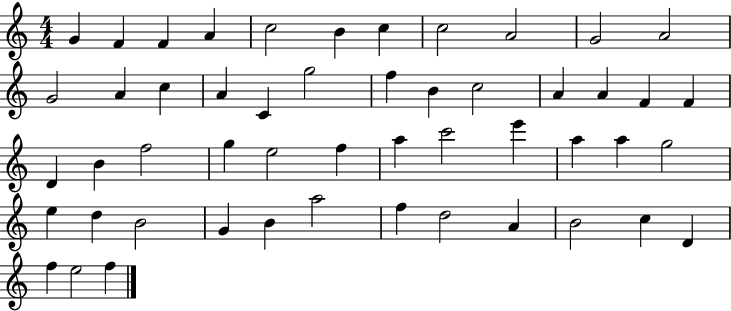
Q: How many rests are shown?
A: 0